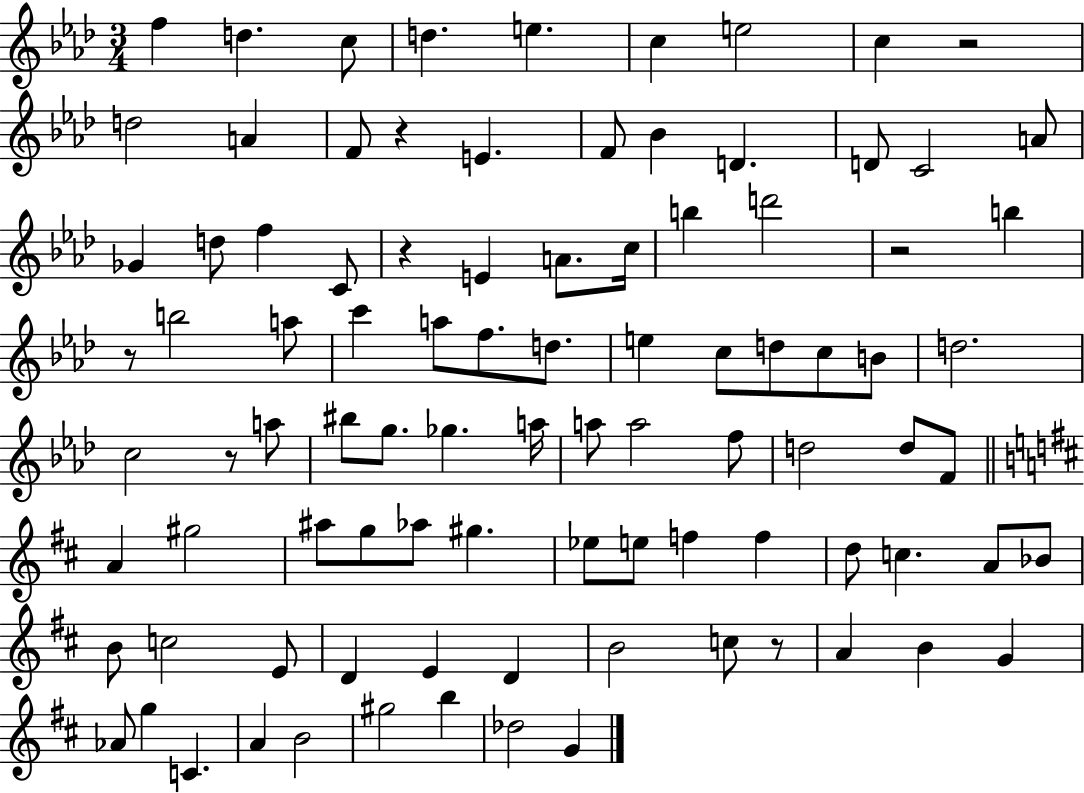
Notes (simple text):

F5/q D5/q. C5/e D5/q. E5/q. C5/q E5/h C5/q R/h D5/h A4/q F4/e R/q E4/q. F4/e Bb4/q D4/q. D4/e C4/h A4/e Gb4/q D5/e F5/q C4/e R/q E4/q A4/e. C5/s B5/q D6/h R/h B5/q R/e B5/h A5/e C6/q A5/e F5/e. D5/e. E5/q C5/e D5/e C5/e B4/e D5/h. C5/h R/e A5/e B#5/e G5/e. Gb5/q. A5/s A5/e A5/h F5/e D5/h D5/e F4/e A4/q G#5/h A#5/e G5/e Ab5/e G#5/q. Eb5/e E5/e F5/q F5/q D5/e C5/q. A4/e Bb4/e B4/e C5/h E4/e D4/q E4/q D4/q B4/h C5/e R/e A4/q B4/q G4/q Ab4/e G5/q C4/q. A4/q B4/h G#5/h B5/q Db5/h G4/q